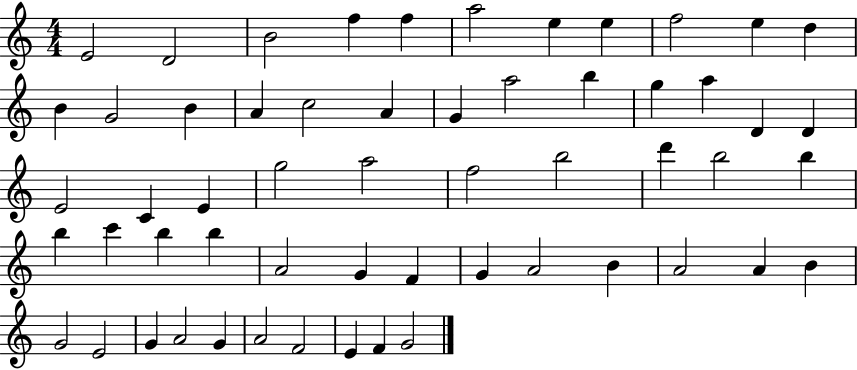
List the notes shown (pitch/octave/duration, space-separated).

E4/h D4/h B4/h F5/q F5/q A5/h E5/q E5/q F5/h E5/q D5/q B4/q G4/h B4/q A4/q C5/h A4/q G4/q A5/h B5/q G5/q A5/q D4/q D4/q E4/h C4/q E4/q G5/h A5/h F5/h B5/h D6/q B5/h B5/q B5/q C6/q B5/q B5/q A4/h G4/q F4/q G4/q A4/h B4/q A4/h A4/q B4/q G4/h E4/h G4/q A4/h G4/q A4/h F4/h E4/q F4/q G4/h